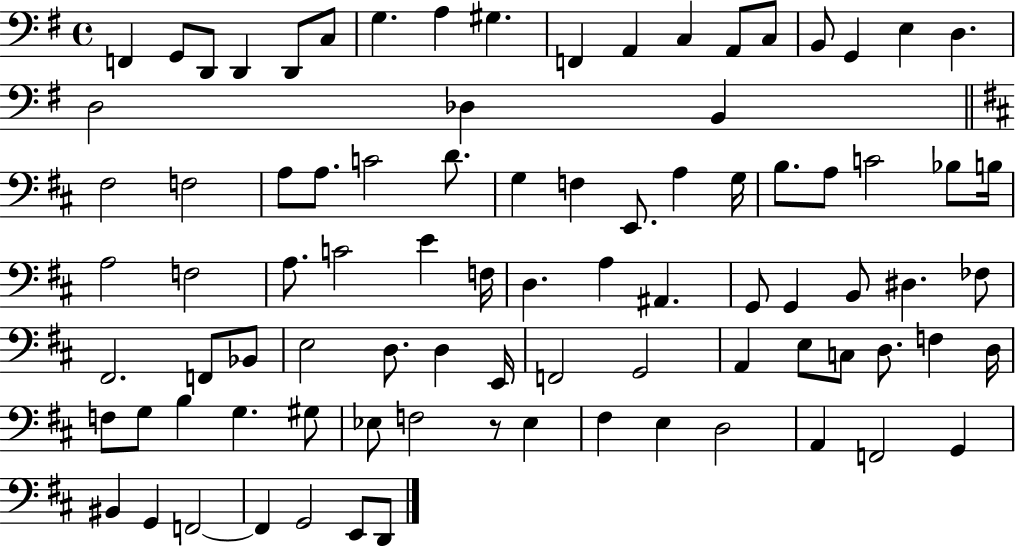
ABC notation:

X:1
T:
M:C
L:1/8
K:G clef=bass
=F,,2 G,, D,, D,,2 D,, C, | G,3 A,2 ^G,3 | =F,,2 A,,2 C,2 A,, C, | B,, G,,2 E,2 D,3 |
D,4 _D,2 B,,2 ||
K:Bm clef=bass
F,4 =F,4 | A, A,3/2 =C4 D3/2 | G,2 =F,2 E,,3/2 A,2 G,/2 | B,3/2 A, =C4 _B, =B,/2 |
A,4 =F,4 | A,3/2 =C4 E2 =F,/2 | D,3 A,2 ^A,,3 | G,, G,,2 B,, ^D,3 _F, |
F,,6 =F,, _B,, | E,4 D,3/2 D,2 E,,/2 | =F,,4 G,,4 | A,,2 E, =C, D,3/2 =F,2 D,/2 |
=F, G, B,2 G,3 ^G, | _E, =F,4 z _E,2 | F,2 E,2 D,4 | A,,2 =F,,4 G,,2 |
^B,,2 G,,2 =F,,4- | =F,,2 G,,4 E,, D,, |]